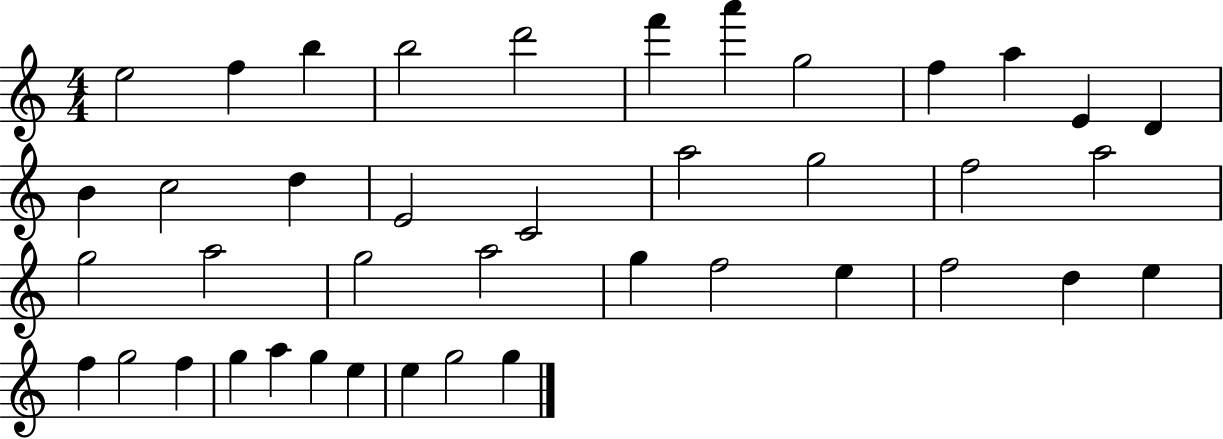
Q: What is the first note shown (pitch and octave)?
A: E5